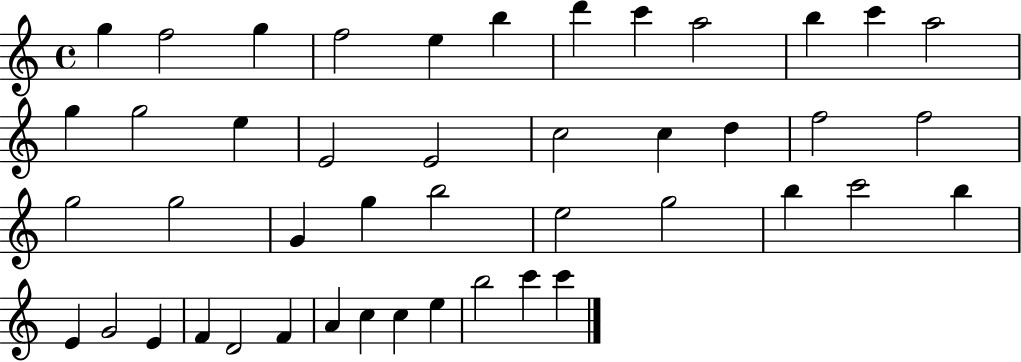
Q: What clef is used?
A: treble